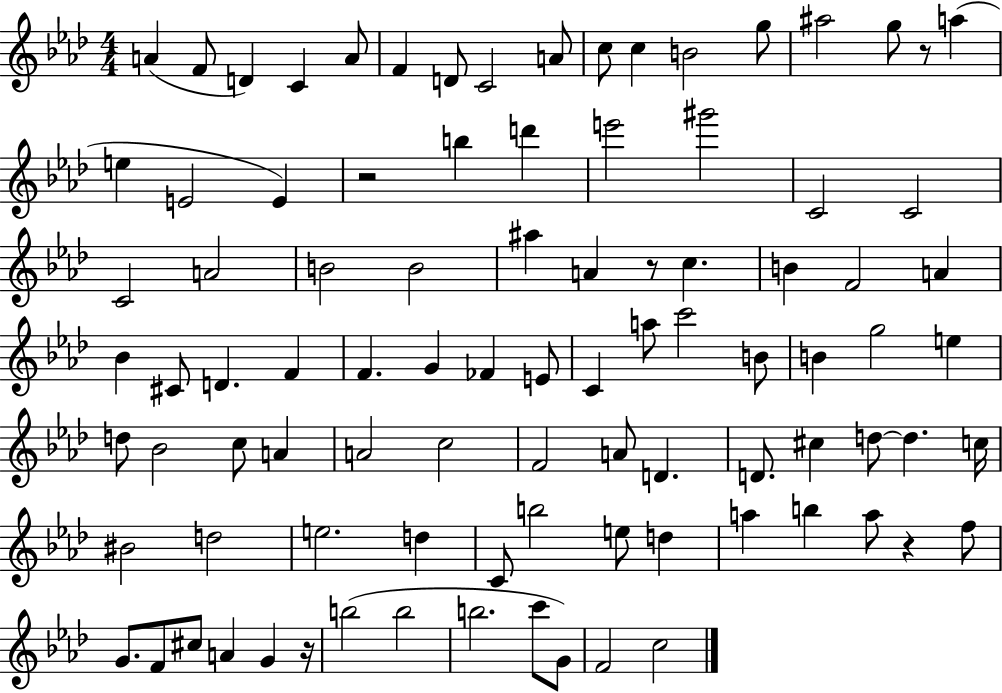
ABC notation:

X:1
T:
M:4/4
L:1/8
K:Ab
(=A2 F =D2) C2 =A | F2 =D C4 =A | c c2 =B4 g | ^a4 g z (=a2 |
=e2 =E4 =E2) | z4 =b2 =d'2 | =e'4 ^g'4 | C4 C4 |
C4 =A4 | =B4 =B4 | ^a2 =A2 z c3 | =B2 F4 =A2 |
B2 ^C =D3 F2 | F3 G2 _F2 =E | C2 =a c'4 =B | =B2 g4 =e2 |
=d B4 c =A2 | =A4 c4 | F4 =A =D3 | =D3/2 ^c2 =d- =d3 =c/2 |
^B4 =d4 | =e6 =d2 | C =b4 =e =d2 | =a2 =b2 =a z2 f |
G3/2 F ^c =A2 G2 z/2 | (=b4 =b4 | =b6 c' G) | F4 c4 |]